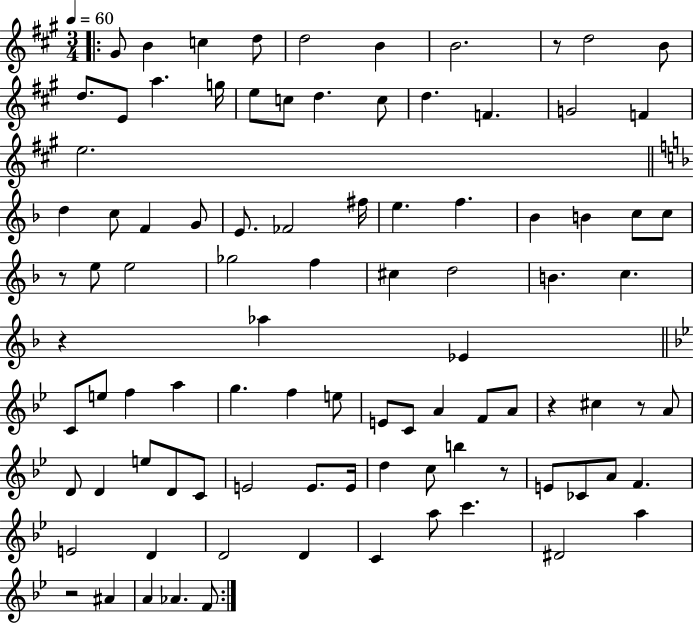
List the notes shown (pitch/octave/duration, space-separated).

G#4/e B4/q C5/q D5/e D5/h B4/q B4/h. R/e D5/h B4/e D5/e. E4/e A5/q. G5/s E5/e C5/e D5/q. C5/e D5/q. F4/q. G4/h F4/q E5/h. D5/q C5/e F4/q G4/e E4/e. Fb4/h F#5/s E5/q. F5/q. Bb4/q B4/q C5/e C5/e R/e E5/e E5/h Gb5/h F5/q C#5/q D5/h B4/q. C5/q. R/q Ab5/q Eb4/q C4/e E5/e F5/q A5/q G5/q. F5/q E5/e E4/e C4/e A4/q F4/e A4/e R/q C#5/q R/e A4/e D4/e D4/q E5/e D4/e C4/e E4/h E4/e. E4/s D5/q C5/e B5/q R/e E4/e Cb4/e A4/e F4/q. E4/h D4/q D4/h D4/q C4/q A5/e C6/q. D#4/h A5/q R/h A#4/q A4/q Ab4/q. F4/e